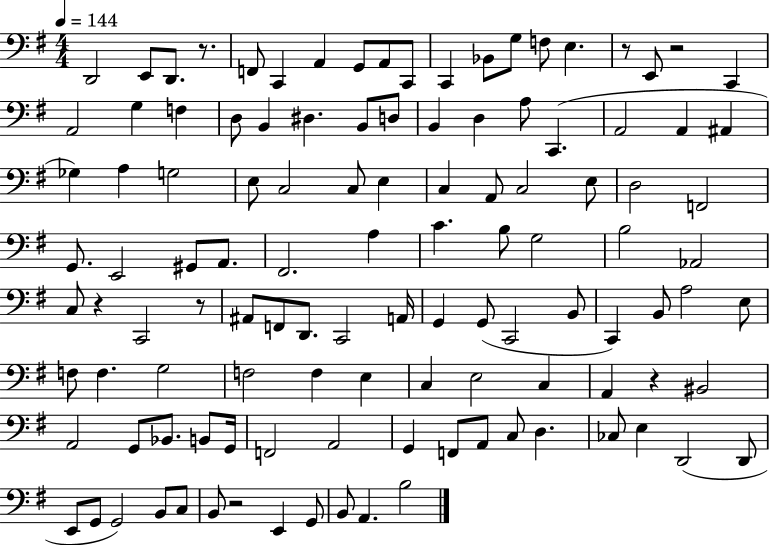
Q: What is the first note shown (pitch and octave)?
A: D2